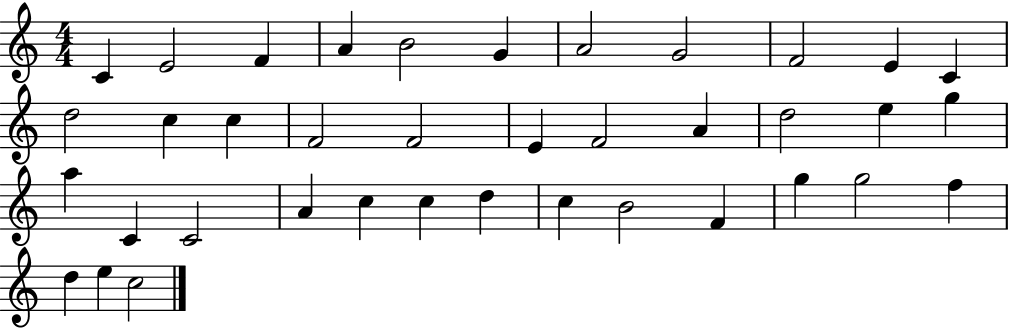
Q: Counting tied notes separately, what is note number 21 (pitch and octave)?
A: E5